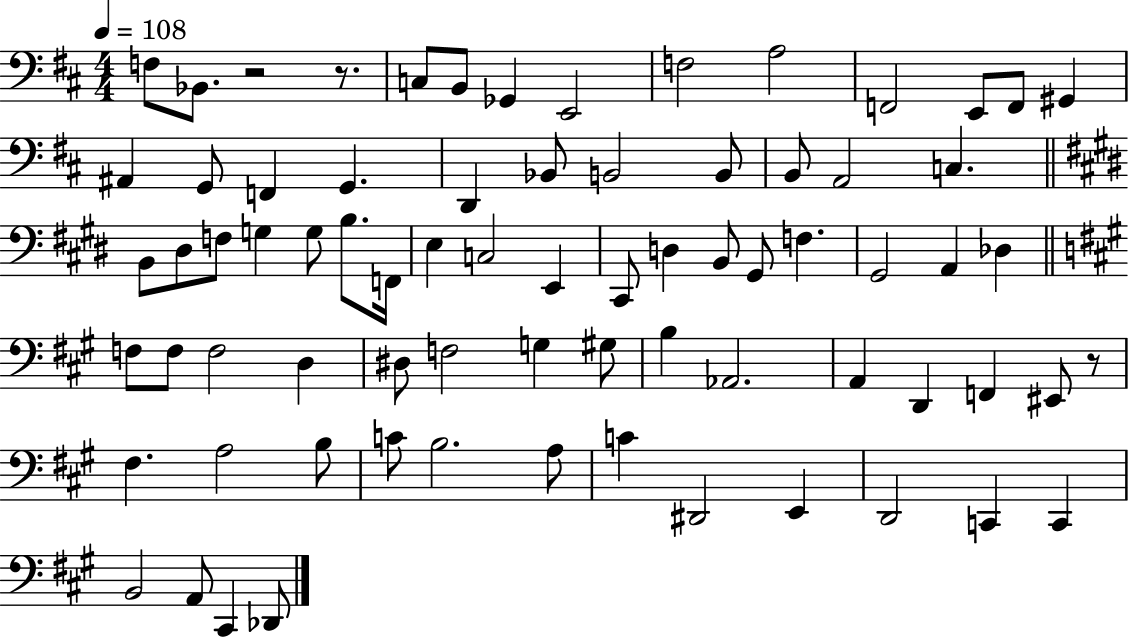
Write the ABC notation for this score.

X:1
T:
M:4/4
L:1/8
Q:1/4=108
K:D clef=bass
=F, _B,,3/2 z4 z3/2 | =C, B,, _G,,2 E,,4 | =F,4 A,4 | =F,,4 E,, =F,, ^G,,2 |
^A,,2 G,, =F,,2 G,,3 | D,,2 _B,, =B,,4 =B,, | B,, A,,4 =C,3 ||
K:E clef=bass
B,, D, =F, =G,2 =G, B,3/2 =F,,/2 | E,2 =C,4 E,,2 | C,, =D,2 B,, G,, =F,3 | G,,4 A,,2 _D,2 ||
K:A clef=bass
=F, =F, =F,4 D,2 | ^D, =F,4 =G,2 ^G, | B,2 _A,,6 | A,,2 D,,2 =F,,2 ^E,, z |
F,3 A,4 B, | =C B,6 A, | =C2 ^D,,4 E,,2 | D,,4 =C,,2 =C,,2 |
B,,4 A,, C,,2 _D,, |]